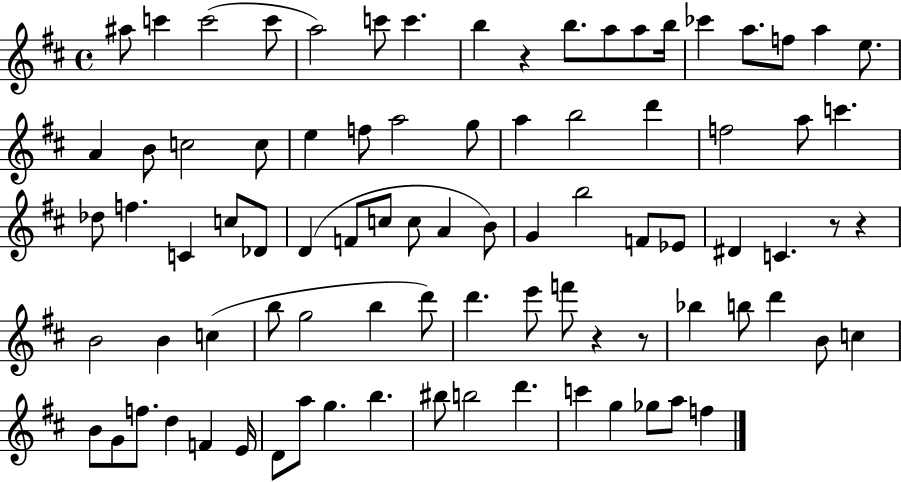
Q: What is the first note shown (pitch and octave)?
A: A#5